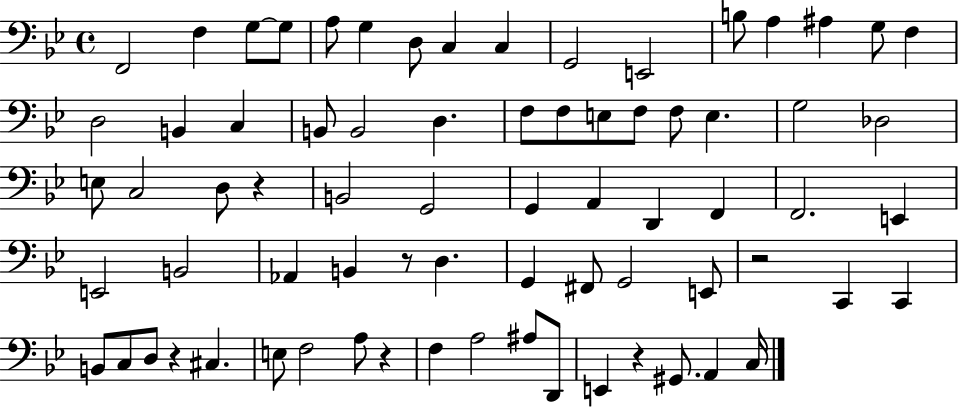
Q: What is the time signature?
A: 4/4